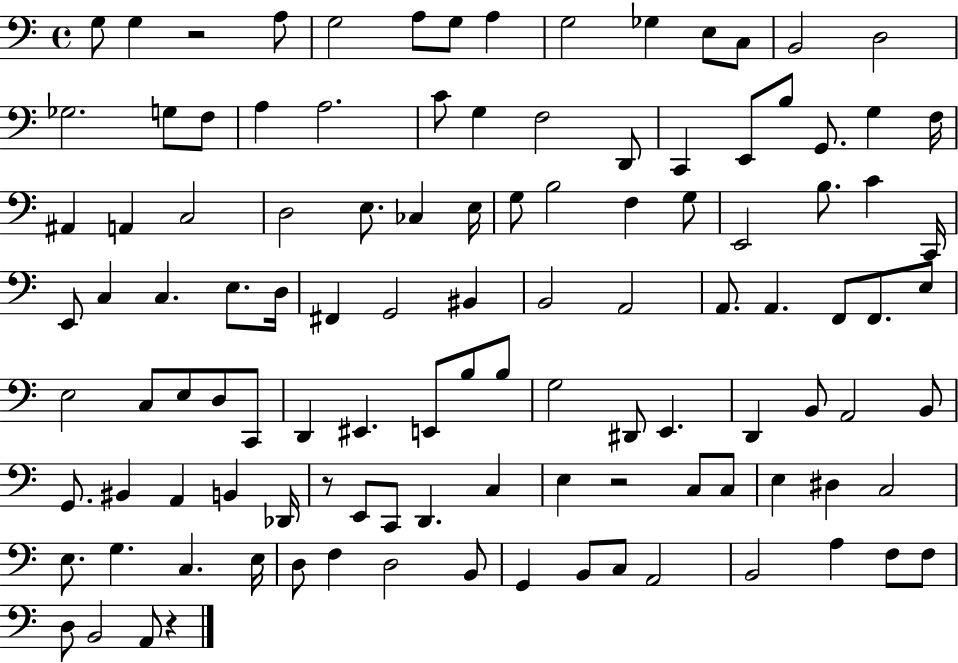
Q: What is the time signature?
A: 4/4